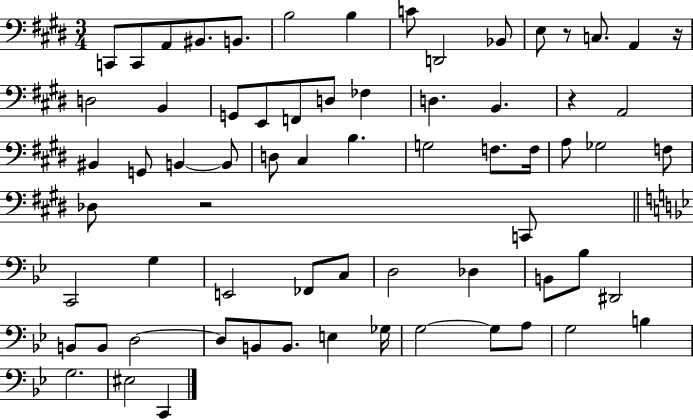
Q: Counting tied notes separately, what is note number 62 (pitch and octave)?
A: G3